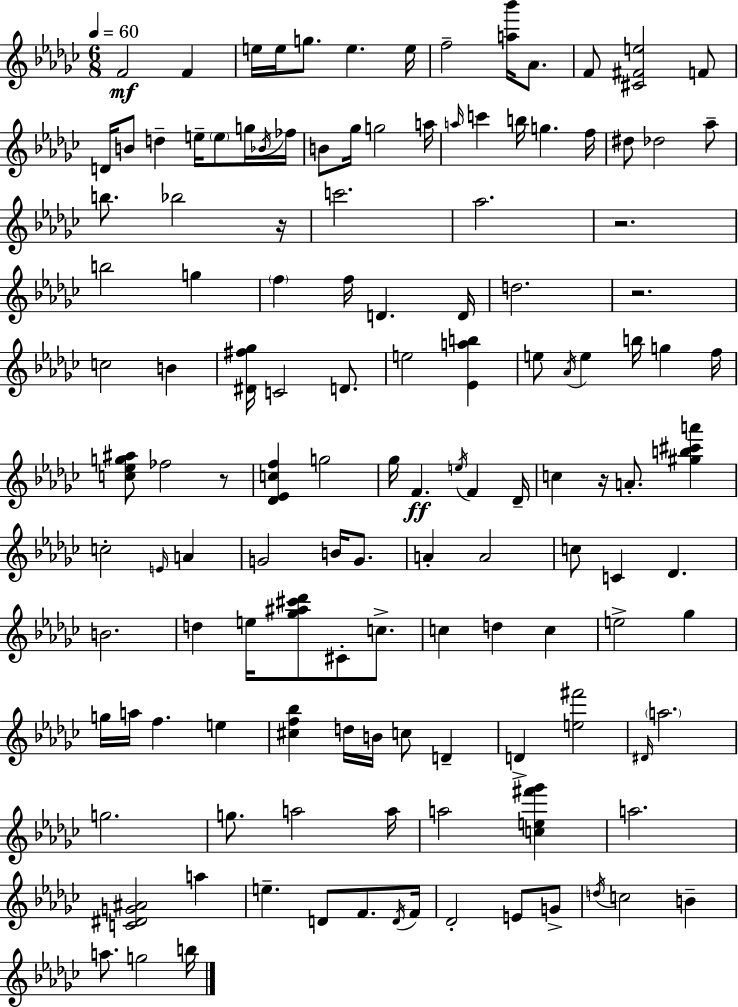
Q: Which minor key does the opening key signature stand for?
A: Eb minor